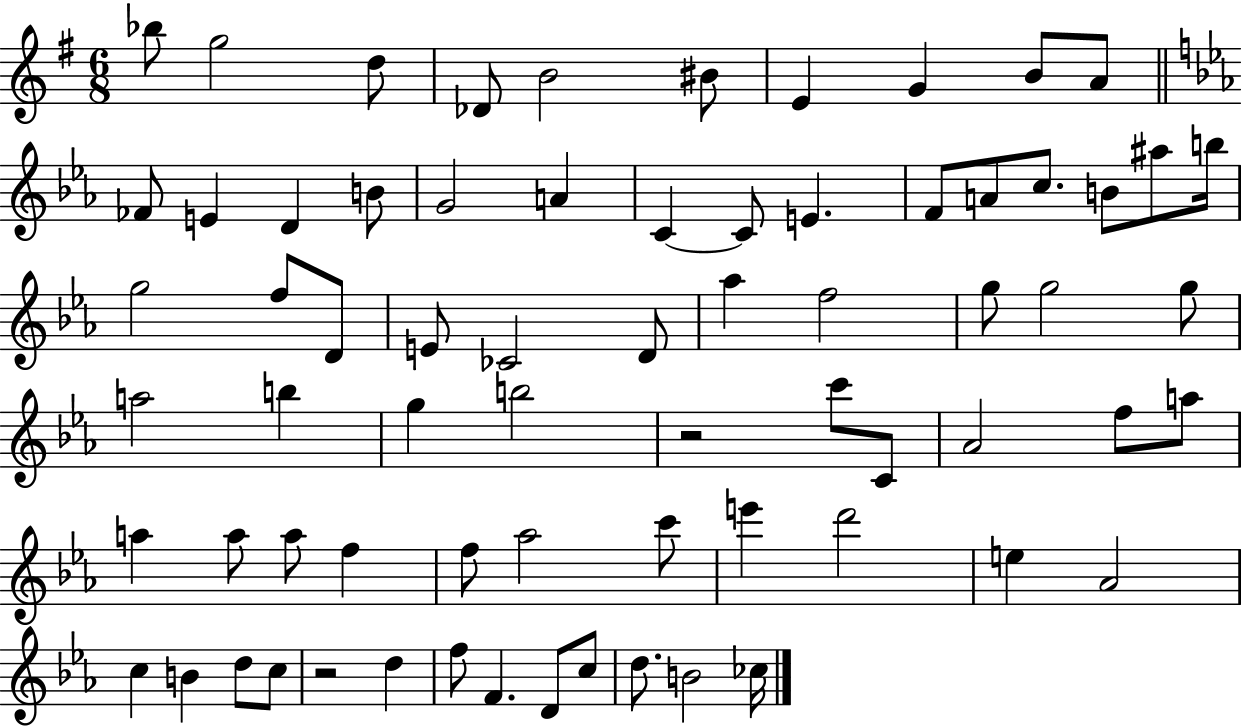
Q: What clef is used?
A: treble